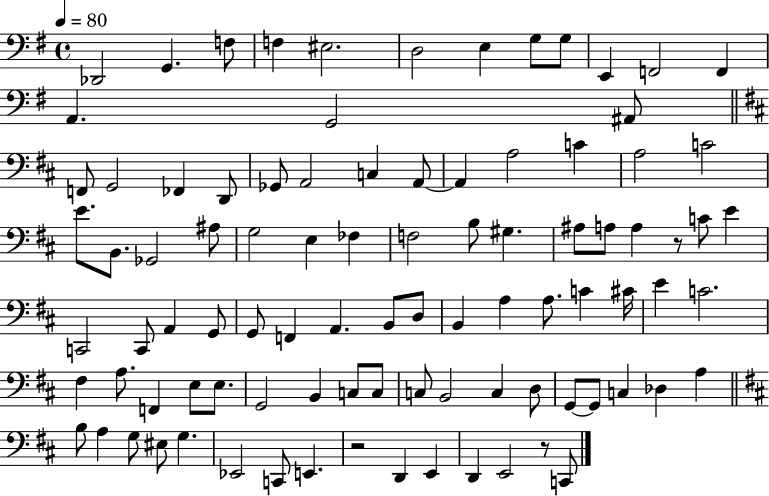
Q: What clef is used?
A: bass